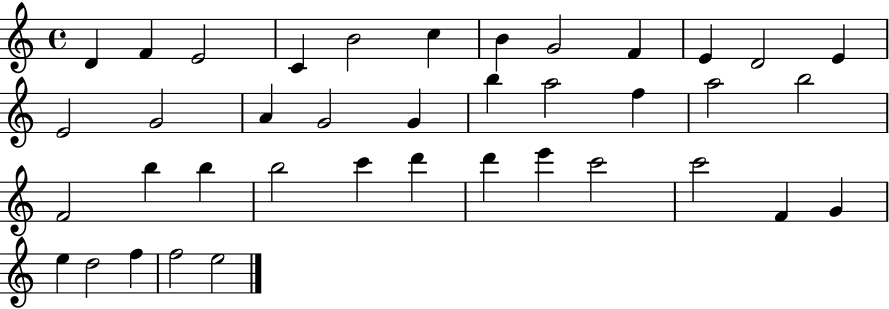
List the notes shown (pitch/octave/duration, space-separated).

D4/q F4/q E4/h C4/q B4/h C5/q B4/q G4/h F4/q E4/q D4/h E4/q E4/h G4/h A4/q G4/h G4/q B5/q A5/h F5/q A5/h B5/h F4/h B5/q B5/q B5/h C6/q D6/q D6/q E6/q C6/h C6/h F4/q G4/q E5/q D5/h F5/q F5/h E5/h